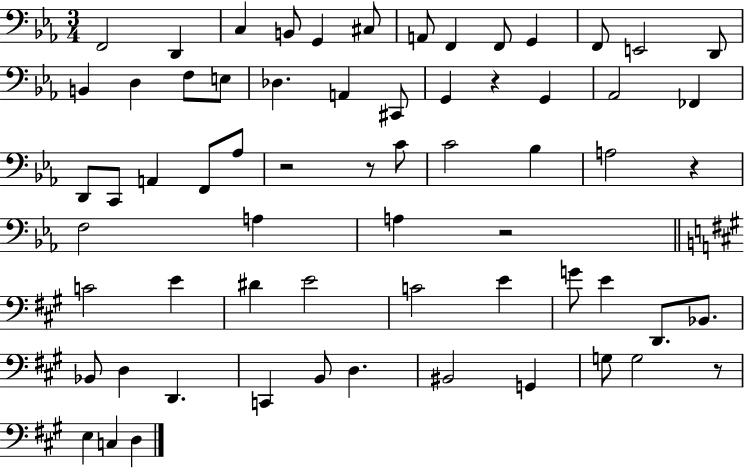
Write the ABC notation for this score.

X:1
T:
M:3/4
L:1/8
K:Eb clef=bass
F,,4 D,,2 | C,2 =B,, G,,2 ^C, | =A,, F,,2 F,, G,,2 | F,, =E,,4 D,, |
=B,,2 D,2 F, =E, | _D,3 =A,,2 ^C,, | G,,2 z2 G,,2 | A,,4 _F,,2 |
D,, C,, =A,,2 F,, _A, | z4 z C | C4 B,2 | =A,4 z2 |
F,4 =A,2 | =A,2 z4 ||
K:A clef=bass
=C4 E2 | ^D2 E4 | =C4 E2 | =G E2 D,,3/2 _B,,3/2 |
_B,, D,2 D,,3 | =C,,2 B,, D,3 | ^B,,4 =G,,2 | =G, =G,4 z |
E,2 =C,2 D,2 |]